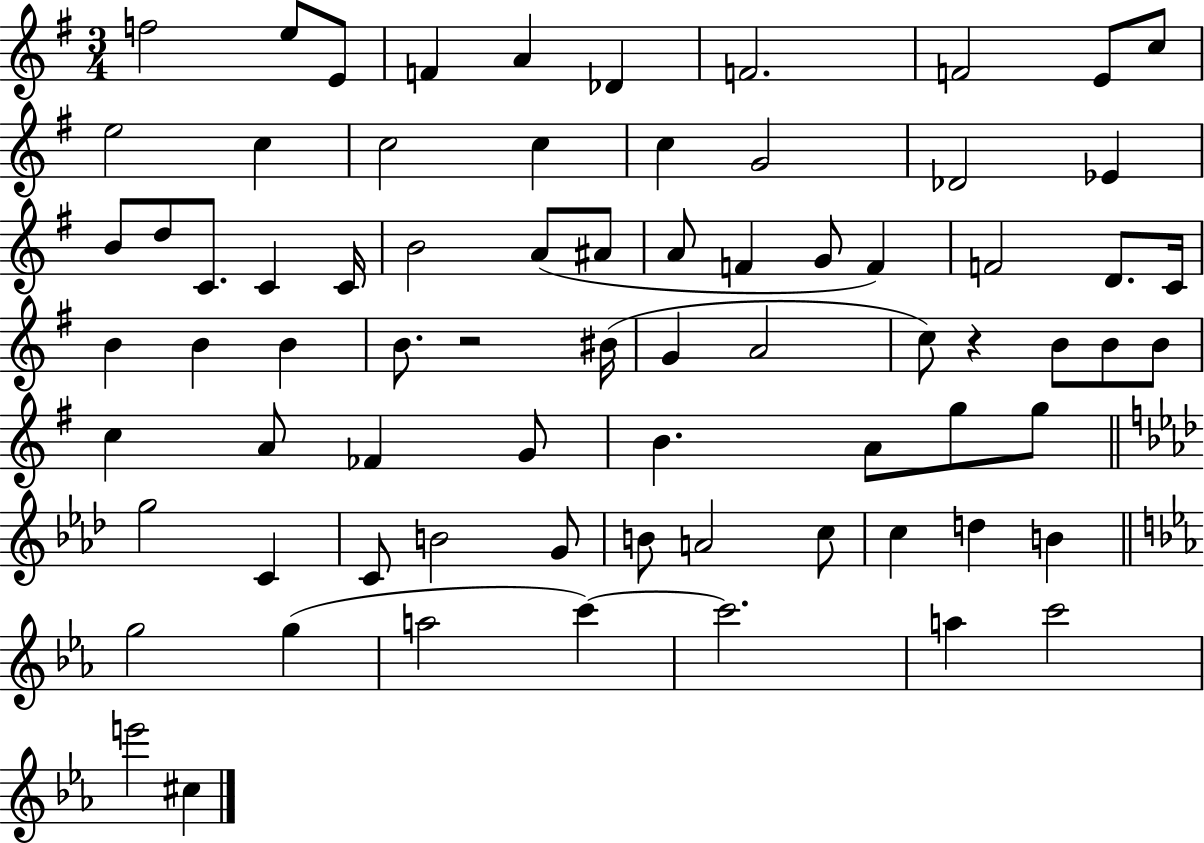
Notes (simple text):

F5/h E5/e E4/e F4/q A4/q Db4/q F4/h. F4/h E4/e C5/e E5/h C5/q C5/h C5/q C5/q G4/h Db4/h Eb4/q B4/e D5/e C4/e. C4/q C4/s B4/h A4/e A#4/e A4/e F4/q G4/e F4/q F4/h D4/e. C4/s B4/q B4/q B4/q B4/e. R/h B#4/s G4/q A4/h C5/e R/q B4/e B4/e B4/e C5/q A4/e Fb4/q G4/e B4/q. A4/e G5/e G5/e G5/h C4/q C4/e B4/h G4/e B4/e A4/h C5/e C5/q D5/q B4/q G5/h G5/q A5/h C6/q C6/h. A5/q C6/h E6/h C#5/q